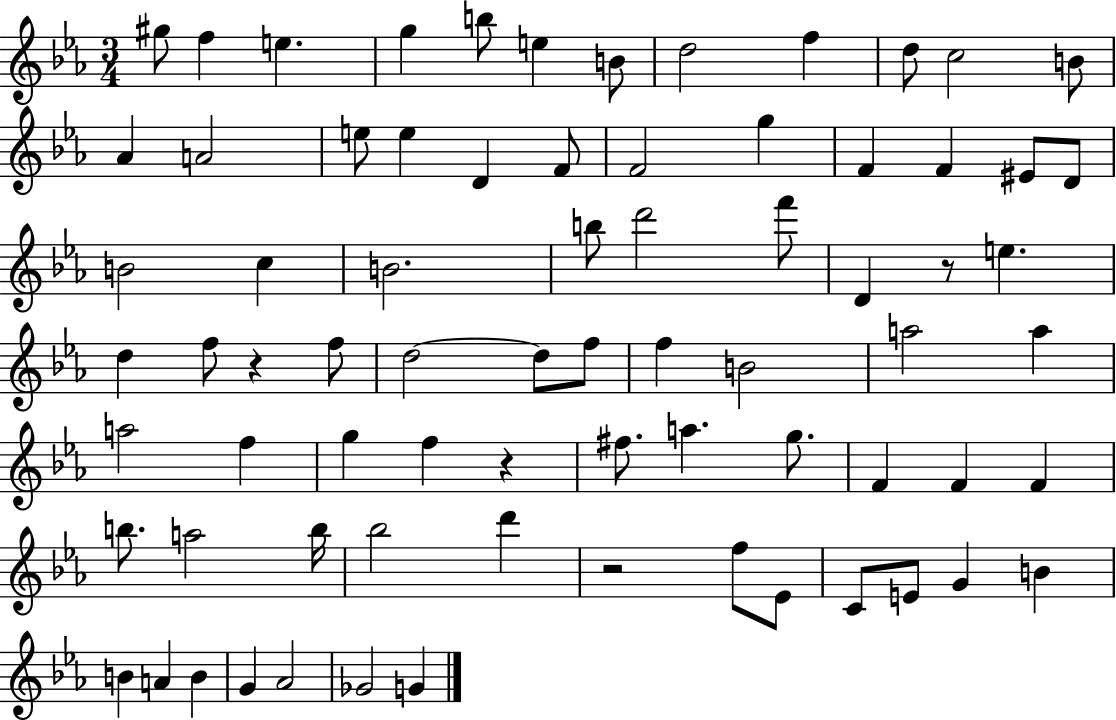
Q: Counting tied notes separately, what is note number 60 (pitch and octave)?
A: C4